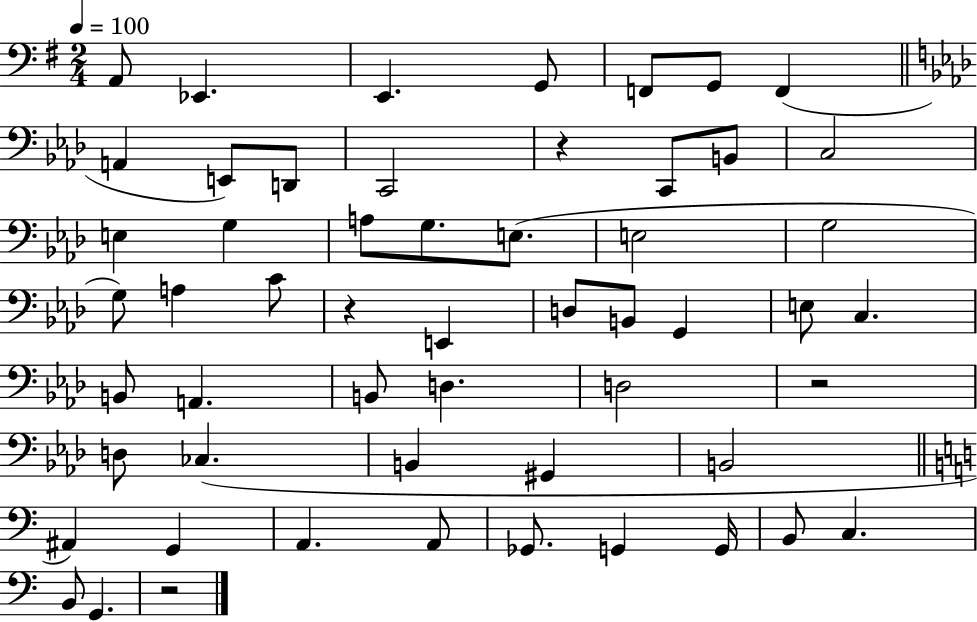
{
  \clef bass
  \numericTimeSignature
  \time 2/4
  \key g \major
  \tempo 4 = 100
  a,8 ees,4. | e,4. g,8 | f,8 g,8 f,4( | \bar "||" \break \key aes \major a,4 e,8) d,8 | c,2 | r4 c,8 b,8 | c2 | \break e4 g4 | a8 g8. e8.( | e2 | g2 | \break g8) a4 c'8 | r4 e,4 | d8 b,8 g,4 | e8 c4. | \break b,8 a,4. | b,8 d4. | d2 | r2 | \break d8 ces4.( | b,4 gis,4 | b,2 | \bar "||" \break \key c \major ais,4) g,4 | a,4. a,8 | ges,8. g,4 g,16 | b,8 c4. | \break b,8 g,4. | r2 | \bar "|."
}